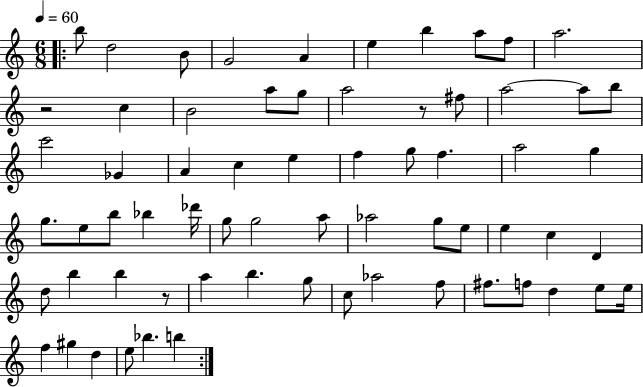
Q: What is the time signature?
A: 6/8